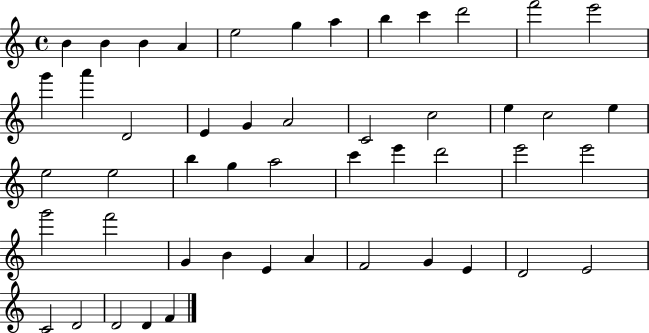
{
  \clef treble
  \time 4/4
  \defaultTimeSignature
  \key c \major
  b'4 b'4 b'4 a'4 | e''2 g''4 a''4 | b''4 c'''4 d'''2 | f'''2 e'''2 | \break g'''4 a'''4 d'2 | e'4 g'4 a'2 | c'2 c''2 | e''4 c''2 e''4 | \break e''2 e''2 | b''4 g''4 a''2 | c'''4 e'''4 d'''2 | e'''2 e'''2 | \break g'''2 f'''2 | g'4 b'4 e'4 a'4 | f'2 g'4 e'4 | d'2 e'2 | \break c'2 d'2 | d'2 d'4 f'4 | \bar "|."
}